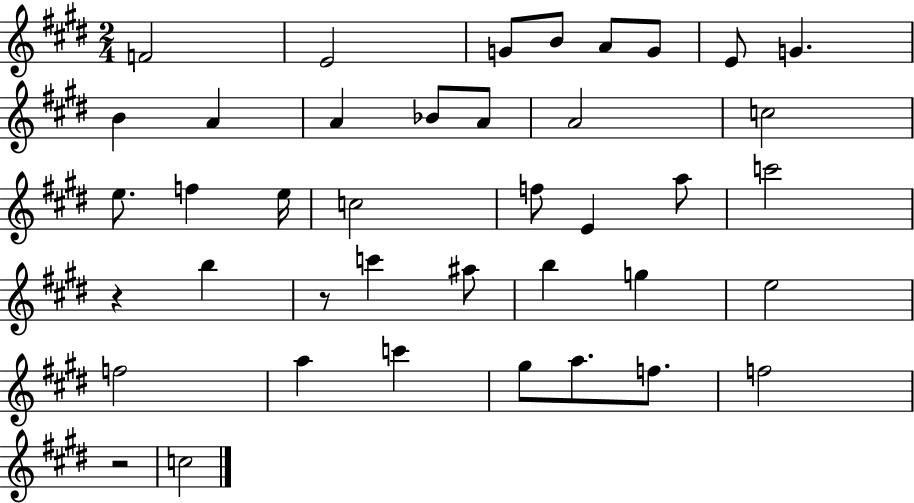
X:1
T:
M:2/4
L:1/8
K:E
=F4 | E4 | =G B A =G | E =G3 |
B2 A2 | A2 _B A | A4 | =c4 |
e3/2 =f2 e/2 | =c4 | =f E2 a | =c'4 |
z2 b2 | z =c'2 ^a | b2 =g2 | e4 |
=f4 | a2 =c'2 | g a3/2 =f3/2 | =f4 |
z4 | =c4 |]